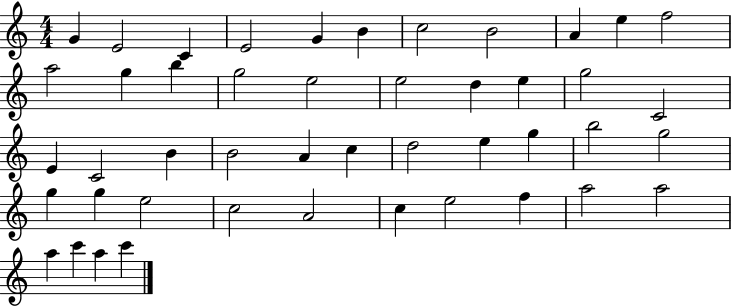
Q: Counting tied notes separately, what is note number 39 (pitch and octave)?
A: E5